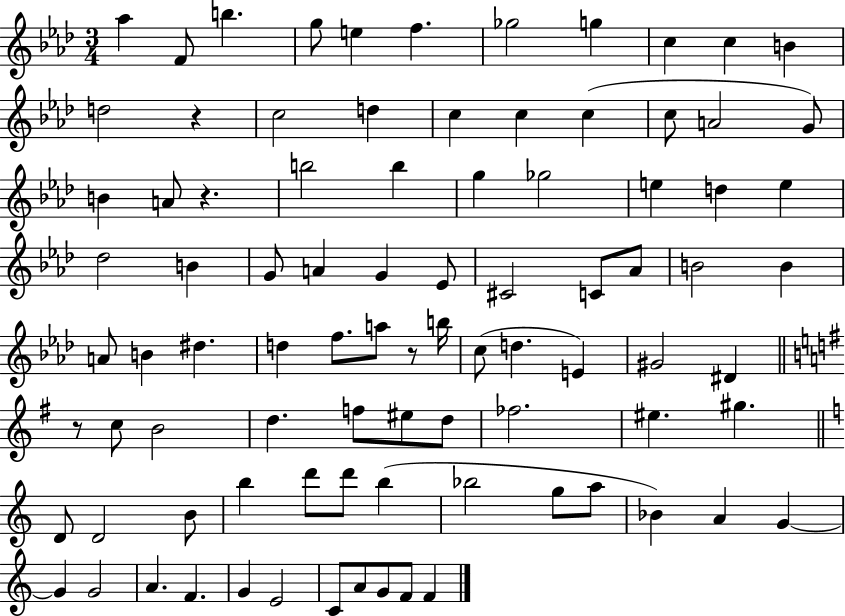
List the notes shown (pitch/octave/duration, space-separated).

Ab5/q F4/e B5/q. G5/e E5/q F5/q. Gb5/h G5/q C5/q C5/q B4/q D5/h R/q C5/h D5/q C5/q C5/q C5/q C5/e A4/h G4/e B4/q A4/e R/q. B5/h B5/q G5/q Gb5/h E5/q D5/q E5/q Db5/h B4/q G4/e A4/q G4/q Eb4/e C#4/h C4/e Ab4/e B4/h B4/q A4/e B4/q D#5/q. D5/q F5/e. A5/e R/e B5/s C5/e D5/q. E4/q G#4/h D#4/q R/e C5/e B4/h D5/q. F5/e E#5/e D5/e Fb5/h. E#5/q. G#5/q. D4/e D4/h B4/e B5/q D6/e D6/e B5/q Bb5/h G5/e A5/e Bb4/q A4/q G4/q G4/q G4/h A4/q. F4/q. G4/q E4/h C4/e A4/e G4/e F4/e F4/q